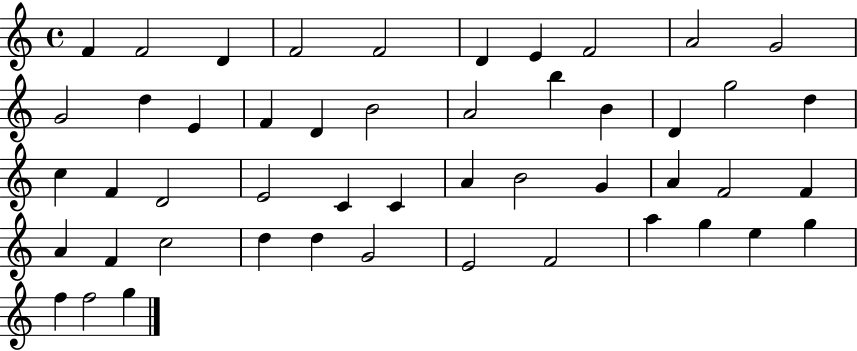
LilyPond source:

{
  \clef treble
  \time 4/4
  \defaultTimeSignature
  \key c \major
  f'4 f'2 d'4 | f'2 f'2 | d'4 e'4 f'2 | a'2 g'2 | \break g'2 d''4 e'4 | f'4 d'4 b'2 | a'2 b''4 b'4 | d'4 g''2 d''4 | \break c''4 f'4 d'2 | e'2 c'4 c'4 | a'4 b'2 g'4 | a'4 f'2 f'4 | \break a'4 f'4 c''2 | d''4 d''4 g'2 | e'2 f'2 | a''4 g''4 e''4 g''4 | \break f''4 f''2 g''4 | \bar "|."
}